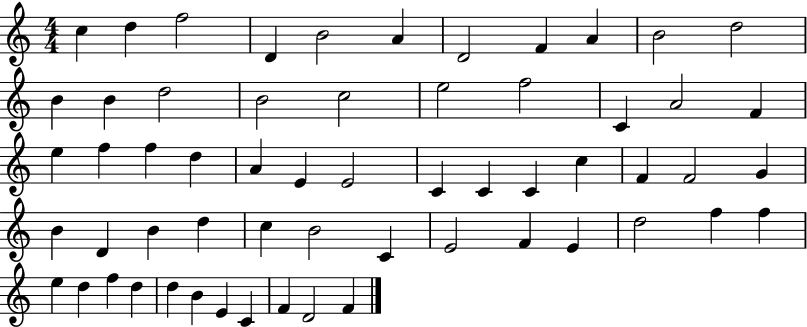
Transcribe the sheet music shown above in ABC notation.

X:1
T:
M:4/4
L:1/8
K:C
c2 d2 f4 | D2 B4 A2 | D4 F2 A2 | B4 d4 |
B2 B2 d4 | B4 c4 | e4 f4 | C2 A4 F2 |
e2 f2 f2 d2 | A2 E2 E4 | C2 C2 C2 c2 | F2 F4 G2 |
B2 D2 B2 d2 | c2 B4 C2 | E4 F2 E2 | d4 f2 f2 |
e2 d2 f2 d2 | d2 B2 E2 C2 | F2 D4 F2 |]